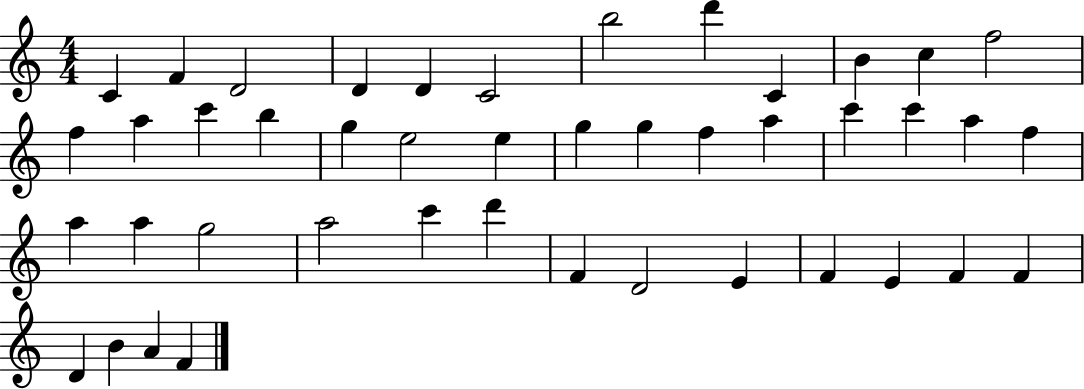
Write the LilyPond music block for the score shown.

{
  \clef treble
  \numericTimeSignature
  \time 4/4
  \key c \major
  c'4 f'4 d'2 | d'4 d'4 c'2 | b''2 d'''4 c'4 | b'4 c''4 f''2 | \break f''4 a''4 c'''4 b''4 | g''4 e''2 e''4 | g''4 g''4 f''4 a''4 | c'''4 c'''4 a''4 f''4 | \break a''4 a''4 g''2 | a''2 c'''4 d'''4 | f'4 d'2 e'4 | f'4 e'4 f'4 f'4 | \break d'4 b'4 a'4 f'4 | \bar "|."
}